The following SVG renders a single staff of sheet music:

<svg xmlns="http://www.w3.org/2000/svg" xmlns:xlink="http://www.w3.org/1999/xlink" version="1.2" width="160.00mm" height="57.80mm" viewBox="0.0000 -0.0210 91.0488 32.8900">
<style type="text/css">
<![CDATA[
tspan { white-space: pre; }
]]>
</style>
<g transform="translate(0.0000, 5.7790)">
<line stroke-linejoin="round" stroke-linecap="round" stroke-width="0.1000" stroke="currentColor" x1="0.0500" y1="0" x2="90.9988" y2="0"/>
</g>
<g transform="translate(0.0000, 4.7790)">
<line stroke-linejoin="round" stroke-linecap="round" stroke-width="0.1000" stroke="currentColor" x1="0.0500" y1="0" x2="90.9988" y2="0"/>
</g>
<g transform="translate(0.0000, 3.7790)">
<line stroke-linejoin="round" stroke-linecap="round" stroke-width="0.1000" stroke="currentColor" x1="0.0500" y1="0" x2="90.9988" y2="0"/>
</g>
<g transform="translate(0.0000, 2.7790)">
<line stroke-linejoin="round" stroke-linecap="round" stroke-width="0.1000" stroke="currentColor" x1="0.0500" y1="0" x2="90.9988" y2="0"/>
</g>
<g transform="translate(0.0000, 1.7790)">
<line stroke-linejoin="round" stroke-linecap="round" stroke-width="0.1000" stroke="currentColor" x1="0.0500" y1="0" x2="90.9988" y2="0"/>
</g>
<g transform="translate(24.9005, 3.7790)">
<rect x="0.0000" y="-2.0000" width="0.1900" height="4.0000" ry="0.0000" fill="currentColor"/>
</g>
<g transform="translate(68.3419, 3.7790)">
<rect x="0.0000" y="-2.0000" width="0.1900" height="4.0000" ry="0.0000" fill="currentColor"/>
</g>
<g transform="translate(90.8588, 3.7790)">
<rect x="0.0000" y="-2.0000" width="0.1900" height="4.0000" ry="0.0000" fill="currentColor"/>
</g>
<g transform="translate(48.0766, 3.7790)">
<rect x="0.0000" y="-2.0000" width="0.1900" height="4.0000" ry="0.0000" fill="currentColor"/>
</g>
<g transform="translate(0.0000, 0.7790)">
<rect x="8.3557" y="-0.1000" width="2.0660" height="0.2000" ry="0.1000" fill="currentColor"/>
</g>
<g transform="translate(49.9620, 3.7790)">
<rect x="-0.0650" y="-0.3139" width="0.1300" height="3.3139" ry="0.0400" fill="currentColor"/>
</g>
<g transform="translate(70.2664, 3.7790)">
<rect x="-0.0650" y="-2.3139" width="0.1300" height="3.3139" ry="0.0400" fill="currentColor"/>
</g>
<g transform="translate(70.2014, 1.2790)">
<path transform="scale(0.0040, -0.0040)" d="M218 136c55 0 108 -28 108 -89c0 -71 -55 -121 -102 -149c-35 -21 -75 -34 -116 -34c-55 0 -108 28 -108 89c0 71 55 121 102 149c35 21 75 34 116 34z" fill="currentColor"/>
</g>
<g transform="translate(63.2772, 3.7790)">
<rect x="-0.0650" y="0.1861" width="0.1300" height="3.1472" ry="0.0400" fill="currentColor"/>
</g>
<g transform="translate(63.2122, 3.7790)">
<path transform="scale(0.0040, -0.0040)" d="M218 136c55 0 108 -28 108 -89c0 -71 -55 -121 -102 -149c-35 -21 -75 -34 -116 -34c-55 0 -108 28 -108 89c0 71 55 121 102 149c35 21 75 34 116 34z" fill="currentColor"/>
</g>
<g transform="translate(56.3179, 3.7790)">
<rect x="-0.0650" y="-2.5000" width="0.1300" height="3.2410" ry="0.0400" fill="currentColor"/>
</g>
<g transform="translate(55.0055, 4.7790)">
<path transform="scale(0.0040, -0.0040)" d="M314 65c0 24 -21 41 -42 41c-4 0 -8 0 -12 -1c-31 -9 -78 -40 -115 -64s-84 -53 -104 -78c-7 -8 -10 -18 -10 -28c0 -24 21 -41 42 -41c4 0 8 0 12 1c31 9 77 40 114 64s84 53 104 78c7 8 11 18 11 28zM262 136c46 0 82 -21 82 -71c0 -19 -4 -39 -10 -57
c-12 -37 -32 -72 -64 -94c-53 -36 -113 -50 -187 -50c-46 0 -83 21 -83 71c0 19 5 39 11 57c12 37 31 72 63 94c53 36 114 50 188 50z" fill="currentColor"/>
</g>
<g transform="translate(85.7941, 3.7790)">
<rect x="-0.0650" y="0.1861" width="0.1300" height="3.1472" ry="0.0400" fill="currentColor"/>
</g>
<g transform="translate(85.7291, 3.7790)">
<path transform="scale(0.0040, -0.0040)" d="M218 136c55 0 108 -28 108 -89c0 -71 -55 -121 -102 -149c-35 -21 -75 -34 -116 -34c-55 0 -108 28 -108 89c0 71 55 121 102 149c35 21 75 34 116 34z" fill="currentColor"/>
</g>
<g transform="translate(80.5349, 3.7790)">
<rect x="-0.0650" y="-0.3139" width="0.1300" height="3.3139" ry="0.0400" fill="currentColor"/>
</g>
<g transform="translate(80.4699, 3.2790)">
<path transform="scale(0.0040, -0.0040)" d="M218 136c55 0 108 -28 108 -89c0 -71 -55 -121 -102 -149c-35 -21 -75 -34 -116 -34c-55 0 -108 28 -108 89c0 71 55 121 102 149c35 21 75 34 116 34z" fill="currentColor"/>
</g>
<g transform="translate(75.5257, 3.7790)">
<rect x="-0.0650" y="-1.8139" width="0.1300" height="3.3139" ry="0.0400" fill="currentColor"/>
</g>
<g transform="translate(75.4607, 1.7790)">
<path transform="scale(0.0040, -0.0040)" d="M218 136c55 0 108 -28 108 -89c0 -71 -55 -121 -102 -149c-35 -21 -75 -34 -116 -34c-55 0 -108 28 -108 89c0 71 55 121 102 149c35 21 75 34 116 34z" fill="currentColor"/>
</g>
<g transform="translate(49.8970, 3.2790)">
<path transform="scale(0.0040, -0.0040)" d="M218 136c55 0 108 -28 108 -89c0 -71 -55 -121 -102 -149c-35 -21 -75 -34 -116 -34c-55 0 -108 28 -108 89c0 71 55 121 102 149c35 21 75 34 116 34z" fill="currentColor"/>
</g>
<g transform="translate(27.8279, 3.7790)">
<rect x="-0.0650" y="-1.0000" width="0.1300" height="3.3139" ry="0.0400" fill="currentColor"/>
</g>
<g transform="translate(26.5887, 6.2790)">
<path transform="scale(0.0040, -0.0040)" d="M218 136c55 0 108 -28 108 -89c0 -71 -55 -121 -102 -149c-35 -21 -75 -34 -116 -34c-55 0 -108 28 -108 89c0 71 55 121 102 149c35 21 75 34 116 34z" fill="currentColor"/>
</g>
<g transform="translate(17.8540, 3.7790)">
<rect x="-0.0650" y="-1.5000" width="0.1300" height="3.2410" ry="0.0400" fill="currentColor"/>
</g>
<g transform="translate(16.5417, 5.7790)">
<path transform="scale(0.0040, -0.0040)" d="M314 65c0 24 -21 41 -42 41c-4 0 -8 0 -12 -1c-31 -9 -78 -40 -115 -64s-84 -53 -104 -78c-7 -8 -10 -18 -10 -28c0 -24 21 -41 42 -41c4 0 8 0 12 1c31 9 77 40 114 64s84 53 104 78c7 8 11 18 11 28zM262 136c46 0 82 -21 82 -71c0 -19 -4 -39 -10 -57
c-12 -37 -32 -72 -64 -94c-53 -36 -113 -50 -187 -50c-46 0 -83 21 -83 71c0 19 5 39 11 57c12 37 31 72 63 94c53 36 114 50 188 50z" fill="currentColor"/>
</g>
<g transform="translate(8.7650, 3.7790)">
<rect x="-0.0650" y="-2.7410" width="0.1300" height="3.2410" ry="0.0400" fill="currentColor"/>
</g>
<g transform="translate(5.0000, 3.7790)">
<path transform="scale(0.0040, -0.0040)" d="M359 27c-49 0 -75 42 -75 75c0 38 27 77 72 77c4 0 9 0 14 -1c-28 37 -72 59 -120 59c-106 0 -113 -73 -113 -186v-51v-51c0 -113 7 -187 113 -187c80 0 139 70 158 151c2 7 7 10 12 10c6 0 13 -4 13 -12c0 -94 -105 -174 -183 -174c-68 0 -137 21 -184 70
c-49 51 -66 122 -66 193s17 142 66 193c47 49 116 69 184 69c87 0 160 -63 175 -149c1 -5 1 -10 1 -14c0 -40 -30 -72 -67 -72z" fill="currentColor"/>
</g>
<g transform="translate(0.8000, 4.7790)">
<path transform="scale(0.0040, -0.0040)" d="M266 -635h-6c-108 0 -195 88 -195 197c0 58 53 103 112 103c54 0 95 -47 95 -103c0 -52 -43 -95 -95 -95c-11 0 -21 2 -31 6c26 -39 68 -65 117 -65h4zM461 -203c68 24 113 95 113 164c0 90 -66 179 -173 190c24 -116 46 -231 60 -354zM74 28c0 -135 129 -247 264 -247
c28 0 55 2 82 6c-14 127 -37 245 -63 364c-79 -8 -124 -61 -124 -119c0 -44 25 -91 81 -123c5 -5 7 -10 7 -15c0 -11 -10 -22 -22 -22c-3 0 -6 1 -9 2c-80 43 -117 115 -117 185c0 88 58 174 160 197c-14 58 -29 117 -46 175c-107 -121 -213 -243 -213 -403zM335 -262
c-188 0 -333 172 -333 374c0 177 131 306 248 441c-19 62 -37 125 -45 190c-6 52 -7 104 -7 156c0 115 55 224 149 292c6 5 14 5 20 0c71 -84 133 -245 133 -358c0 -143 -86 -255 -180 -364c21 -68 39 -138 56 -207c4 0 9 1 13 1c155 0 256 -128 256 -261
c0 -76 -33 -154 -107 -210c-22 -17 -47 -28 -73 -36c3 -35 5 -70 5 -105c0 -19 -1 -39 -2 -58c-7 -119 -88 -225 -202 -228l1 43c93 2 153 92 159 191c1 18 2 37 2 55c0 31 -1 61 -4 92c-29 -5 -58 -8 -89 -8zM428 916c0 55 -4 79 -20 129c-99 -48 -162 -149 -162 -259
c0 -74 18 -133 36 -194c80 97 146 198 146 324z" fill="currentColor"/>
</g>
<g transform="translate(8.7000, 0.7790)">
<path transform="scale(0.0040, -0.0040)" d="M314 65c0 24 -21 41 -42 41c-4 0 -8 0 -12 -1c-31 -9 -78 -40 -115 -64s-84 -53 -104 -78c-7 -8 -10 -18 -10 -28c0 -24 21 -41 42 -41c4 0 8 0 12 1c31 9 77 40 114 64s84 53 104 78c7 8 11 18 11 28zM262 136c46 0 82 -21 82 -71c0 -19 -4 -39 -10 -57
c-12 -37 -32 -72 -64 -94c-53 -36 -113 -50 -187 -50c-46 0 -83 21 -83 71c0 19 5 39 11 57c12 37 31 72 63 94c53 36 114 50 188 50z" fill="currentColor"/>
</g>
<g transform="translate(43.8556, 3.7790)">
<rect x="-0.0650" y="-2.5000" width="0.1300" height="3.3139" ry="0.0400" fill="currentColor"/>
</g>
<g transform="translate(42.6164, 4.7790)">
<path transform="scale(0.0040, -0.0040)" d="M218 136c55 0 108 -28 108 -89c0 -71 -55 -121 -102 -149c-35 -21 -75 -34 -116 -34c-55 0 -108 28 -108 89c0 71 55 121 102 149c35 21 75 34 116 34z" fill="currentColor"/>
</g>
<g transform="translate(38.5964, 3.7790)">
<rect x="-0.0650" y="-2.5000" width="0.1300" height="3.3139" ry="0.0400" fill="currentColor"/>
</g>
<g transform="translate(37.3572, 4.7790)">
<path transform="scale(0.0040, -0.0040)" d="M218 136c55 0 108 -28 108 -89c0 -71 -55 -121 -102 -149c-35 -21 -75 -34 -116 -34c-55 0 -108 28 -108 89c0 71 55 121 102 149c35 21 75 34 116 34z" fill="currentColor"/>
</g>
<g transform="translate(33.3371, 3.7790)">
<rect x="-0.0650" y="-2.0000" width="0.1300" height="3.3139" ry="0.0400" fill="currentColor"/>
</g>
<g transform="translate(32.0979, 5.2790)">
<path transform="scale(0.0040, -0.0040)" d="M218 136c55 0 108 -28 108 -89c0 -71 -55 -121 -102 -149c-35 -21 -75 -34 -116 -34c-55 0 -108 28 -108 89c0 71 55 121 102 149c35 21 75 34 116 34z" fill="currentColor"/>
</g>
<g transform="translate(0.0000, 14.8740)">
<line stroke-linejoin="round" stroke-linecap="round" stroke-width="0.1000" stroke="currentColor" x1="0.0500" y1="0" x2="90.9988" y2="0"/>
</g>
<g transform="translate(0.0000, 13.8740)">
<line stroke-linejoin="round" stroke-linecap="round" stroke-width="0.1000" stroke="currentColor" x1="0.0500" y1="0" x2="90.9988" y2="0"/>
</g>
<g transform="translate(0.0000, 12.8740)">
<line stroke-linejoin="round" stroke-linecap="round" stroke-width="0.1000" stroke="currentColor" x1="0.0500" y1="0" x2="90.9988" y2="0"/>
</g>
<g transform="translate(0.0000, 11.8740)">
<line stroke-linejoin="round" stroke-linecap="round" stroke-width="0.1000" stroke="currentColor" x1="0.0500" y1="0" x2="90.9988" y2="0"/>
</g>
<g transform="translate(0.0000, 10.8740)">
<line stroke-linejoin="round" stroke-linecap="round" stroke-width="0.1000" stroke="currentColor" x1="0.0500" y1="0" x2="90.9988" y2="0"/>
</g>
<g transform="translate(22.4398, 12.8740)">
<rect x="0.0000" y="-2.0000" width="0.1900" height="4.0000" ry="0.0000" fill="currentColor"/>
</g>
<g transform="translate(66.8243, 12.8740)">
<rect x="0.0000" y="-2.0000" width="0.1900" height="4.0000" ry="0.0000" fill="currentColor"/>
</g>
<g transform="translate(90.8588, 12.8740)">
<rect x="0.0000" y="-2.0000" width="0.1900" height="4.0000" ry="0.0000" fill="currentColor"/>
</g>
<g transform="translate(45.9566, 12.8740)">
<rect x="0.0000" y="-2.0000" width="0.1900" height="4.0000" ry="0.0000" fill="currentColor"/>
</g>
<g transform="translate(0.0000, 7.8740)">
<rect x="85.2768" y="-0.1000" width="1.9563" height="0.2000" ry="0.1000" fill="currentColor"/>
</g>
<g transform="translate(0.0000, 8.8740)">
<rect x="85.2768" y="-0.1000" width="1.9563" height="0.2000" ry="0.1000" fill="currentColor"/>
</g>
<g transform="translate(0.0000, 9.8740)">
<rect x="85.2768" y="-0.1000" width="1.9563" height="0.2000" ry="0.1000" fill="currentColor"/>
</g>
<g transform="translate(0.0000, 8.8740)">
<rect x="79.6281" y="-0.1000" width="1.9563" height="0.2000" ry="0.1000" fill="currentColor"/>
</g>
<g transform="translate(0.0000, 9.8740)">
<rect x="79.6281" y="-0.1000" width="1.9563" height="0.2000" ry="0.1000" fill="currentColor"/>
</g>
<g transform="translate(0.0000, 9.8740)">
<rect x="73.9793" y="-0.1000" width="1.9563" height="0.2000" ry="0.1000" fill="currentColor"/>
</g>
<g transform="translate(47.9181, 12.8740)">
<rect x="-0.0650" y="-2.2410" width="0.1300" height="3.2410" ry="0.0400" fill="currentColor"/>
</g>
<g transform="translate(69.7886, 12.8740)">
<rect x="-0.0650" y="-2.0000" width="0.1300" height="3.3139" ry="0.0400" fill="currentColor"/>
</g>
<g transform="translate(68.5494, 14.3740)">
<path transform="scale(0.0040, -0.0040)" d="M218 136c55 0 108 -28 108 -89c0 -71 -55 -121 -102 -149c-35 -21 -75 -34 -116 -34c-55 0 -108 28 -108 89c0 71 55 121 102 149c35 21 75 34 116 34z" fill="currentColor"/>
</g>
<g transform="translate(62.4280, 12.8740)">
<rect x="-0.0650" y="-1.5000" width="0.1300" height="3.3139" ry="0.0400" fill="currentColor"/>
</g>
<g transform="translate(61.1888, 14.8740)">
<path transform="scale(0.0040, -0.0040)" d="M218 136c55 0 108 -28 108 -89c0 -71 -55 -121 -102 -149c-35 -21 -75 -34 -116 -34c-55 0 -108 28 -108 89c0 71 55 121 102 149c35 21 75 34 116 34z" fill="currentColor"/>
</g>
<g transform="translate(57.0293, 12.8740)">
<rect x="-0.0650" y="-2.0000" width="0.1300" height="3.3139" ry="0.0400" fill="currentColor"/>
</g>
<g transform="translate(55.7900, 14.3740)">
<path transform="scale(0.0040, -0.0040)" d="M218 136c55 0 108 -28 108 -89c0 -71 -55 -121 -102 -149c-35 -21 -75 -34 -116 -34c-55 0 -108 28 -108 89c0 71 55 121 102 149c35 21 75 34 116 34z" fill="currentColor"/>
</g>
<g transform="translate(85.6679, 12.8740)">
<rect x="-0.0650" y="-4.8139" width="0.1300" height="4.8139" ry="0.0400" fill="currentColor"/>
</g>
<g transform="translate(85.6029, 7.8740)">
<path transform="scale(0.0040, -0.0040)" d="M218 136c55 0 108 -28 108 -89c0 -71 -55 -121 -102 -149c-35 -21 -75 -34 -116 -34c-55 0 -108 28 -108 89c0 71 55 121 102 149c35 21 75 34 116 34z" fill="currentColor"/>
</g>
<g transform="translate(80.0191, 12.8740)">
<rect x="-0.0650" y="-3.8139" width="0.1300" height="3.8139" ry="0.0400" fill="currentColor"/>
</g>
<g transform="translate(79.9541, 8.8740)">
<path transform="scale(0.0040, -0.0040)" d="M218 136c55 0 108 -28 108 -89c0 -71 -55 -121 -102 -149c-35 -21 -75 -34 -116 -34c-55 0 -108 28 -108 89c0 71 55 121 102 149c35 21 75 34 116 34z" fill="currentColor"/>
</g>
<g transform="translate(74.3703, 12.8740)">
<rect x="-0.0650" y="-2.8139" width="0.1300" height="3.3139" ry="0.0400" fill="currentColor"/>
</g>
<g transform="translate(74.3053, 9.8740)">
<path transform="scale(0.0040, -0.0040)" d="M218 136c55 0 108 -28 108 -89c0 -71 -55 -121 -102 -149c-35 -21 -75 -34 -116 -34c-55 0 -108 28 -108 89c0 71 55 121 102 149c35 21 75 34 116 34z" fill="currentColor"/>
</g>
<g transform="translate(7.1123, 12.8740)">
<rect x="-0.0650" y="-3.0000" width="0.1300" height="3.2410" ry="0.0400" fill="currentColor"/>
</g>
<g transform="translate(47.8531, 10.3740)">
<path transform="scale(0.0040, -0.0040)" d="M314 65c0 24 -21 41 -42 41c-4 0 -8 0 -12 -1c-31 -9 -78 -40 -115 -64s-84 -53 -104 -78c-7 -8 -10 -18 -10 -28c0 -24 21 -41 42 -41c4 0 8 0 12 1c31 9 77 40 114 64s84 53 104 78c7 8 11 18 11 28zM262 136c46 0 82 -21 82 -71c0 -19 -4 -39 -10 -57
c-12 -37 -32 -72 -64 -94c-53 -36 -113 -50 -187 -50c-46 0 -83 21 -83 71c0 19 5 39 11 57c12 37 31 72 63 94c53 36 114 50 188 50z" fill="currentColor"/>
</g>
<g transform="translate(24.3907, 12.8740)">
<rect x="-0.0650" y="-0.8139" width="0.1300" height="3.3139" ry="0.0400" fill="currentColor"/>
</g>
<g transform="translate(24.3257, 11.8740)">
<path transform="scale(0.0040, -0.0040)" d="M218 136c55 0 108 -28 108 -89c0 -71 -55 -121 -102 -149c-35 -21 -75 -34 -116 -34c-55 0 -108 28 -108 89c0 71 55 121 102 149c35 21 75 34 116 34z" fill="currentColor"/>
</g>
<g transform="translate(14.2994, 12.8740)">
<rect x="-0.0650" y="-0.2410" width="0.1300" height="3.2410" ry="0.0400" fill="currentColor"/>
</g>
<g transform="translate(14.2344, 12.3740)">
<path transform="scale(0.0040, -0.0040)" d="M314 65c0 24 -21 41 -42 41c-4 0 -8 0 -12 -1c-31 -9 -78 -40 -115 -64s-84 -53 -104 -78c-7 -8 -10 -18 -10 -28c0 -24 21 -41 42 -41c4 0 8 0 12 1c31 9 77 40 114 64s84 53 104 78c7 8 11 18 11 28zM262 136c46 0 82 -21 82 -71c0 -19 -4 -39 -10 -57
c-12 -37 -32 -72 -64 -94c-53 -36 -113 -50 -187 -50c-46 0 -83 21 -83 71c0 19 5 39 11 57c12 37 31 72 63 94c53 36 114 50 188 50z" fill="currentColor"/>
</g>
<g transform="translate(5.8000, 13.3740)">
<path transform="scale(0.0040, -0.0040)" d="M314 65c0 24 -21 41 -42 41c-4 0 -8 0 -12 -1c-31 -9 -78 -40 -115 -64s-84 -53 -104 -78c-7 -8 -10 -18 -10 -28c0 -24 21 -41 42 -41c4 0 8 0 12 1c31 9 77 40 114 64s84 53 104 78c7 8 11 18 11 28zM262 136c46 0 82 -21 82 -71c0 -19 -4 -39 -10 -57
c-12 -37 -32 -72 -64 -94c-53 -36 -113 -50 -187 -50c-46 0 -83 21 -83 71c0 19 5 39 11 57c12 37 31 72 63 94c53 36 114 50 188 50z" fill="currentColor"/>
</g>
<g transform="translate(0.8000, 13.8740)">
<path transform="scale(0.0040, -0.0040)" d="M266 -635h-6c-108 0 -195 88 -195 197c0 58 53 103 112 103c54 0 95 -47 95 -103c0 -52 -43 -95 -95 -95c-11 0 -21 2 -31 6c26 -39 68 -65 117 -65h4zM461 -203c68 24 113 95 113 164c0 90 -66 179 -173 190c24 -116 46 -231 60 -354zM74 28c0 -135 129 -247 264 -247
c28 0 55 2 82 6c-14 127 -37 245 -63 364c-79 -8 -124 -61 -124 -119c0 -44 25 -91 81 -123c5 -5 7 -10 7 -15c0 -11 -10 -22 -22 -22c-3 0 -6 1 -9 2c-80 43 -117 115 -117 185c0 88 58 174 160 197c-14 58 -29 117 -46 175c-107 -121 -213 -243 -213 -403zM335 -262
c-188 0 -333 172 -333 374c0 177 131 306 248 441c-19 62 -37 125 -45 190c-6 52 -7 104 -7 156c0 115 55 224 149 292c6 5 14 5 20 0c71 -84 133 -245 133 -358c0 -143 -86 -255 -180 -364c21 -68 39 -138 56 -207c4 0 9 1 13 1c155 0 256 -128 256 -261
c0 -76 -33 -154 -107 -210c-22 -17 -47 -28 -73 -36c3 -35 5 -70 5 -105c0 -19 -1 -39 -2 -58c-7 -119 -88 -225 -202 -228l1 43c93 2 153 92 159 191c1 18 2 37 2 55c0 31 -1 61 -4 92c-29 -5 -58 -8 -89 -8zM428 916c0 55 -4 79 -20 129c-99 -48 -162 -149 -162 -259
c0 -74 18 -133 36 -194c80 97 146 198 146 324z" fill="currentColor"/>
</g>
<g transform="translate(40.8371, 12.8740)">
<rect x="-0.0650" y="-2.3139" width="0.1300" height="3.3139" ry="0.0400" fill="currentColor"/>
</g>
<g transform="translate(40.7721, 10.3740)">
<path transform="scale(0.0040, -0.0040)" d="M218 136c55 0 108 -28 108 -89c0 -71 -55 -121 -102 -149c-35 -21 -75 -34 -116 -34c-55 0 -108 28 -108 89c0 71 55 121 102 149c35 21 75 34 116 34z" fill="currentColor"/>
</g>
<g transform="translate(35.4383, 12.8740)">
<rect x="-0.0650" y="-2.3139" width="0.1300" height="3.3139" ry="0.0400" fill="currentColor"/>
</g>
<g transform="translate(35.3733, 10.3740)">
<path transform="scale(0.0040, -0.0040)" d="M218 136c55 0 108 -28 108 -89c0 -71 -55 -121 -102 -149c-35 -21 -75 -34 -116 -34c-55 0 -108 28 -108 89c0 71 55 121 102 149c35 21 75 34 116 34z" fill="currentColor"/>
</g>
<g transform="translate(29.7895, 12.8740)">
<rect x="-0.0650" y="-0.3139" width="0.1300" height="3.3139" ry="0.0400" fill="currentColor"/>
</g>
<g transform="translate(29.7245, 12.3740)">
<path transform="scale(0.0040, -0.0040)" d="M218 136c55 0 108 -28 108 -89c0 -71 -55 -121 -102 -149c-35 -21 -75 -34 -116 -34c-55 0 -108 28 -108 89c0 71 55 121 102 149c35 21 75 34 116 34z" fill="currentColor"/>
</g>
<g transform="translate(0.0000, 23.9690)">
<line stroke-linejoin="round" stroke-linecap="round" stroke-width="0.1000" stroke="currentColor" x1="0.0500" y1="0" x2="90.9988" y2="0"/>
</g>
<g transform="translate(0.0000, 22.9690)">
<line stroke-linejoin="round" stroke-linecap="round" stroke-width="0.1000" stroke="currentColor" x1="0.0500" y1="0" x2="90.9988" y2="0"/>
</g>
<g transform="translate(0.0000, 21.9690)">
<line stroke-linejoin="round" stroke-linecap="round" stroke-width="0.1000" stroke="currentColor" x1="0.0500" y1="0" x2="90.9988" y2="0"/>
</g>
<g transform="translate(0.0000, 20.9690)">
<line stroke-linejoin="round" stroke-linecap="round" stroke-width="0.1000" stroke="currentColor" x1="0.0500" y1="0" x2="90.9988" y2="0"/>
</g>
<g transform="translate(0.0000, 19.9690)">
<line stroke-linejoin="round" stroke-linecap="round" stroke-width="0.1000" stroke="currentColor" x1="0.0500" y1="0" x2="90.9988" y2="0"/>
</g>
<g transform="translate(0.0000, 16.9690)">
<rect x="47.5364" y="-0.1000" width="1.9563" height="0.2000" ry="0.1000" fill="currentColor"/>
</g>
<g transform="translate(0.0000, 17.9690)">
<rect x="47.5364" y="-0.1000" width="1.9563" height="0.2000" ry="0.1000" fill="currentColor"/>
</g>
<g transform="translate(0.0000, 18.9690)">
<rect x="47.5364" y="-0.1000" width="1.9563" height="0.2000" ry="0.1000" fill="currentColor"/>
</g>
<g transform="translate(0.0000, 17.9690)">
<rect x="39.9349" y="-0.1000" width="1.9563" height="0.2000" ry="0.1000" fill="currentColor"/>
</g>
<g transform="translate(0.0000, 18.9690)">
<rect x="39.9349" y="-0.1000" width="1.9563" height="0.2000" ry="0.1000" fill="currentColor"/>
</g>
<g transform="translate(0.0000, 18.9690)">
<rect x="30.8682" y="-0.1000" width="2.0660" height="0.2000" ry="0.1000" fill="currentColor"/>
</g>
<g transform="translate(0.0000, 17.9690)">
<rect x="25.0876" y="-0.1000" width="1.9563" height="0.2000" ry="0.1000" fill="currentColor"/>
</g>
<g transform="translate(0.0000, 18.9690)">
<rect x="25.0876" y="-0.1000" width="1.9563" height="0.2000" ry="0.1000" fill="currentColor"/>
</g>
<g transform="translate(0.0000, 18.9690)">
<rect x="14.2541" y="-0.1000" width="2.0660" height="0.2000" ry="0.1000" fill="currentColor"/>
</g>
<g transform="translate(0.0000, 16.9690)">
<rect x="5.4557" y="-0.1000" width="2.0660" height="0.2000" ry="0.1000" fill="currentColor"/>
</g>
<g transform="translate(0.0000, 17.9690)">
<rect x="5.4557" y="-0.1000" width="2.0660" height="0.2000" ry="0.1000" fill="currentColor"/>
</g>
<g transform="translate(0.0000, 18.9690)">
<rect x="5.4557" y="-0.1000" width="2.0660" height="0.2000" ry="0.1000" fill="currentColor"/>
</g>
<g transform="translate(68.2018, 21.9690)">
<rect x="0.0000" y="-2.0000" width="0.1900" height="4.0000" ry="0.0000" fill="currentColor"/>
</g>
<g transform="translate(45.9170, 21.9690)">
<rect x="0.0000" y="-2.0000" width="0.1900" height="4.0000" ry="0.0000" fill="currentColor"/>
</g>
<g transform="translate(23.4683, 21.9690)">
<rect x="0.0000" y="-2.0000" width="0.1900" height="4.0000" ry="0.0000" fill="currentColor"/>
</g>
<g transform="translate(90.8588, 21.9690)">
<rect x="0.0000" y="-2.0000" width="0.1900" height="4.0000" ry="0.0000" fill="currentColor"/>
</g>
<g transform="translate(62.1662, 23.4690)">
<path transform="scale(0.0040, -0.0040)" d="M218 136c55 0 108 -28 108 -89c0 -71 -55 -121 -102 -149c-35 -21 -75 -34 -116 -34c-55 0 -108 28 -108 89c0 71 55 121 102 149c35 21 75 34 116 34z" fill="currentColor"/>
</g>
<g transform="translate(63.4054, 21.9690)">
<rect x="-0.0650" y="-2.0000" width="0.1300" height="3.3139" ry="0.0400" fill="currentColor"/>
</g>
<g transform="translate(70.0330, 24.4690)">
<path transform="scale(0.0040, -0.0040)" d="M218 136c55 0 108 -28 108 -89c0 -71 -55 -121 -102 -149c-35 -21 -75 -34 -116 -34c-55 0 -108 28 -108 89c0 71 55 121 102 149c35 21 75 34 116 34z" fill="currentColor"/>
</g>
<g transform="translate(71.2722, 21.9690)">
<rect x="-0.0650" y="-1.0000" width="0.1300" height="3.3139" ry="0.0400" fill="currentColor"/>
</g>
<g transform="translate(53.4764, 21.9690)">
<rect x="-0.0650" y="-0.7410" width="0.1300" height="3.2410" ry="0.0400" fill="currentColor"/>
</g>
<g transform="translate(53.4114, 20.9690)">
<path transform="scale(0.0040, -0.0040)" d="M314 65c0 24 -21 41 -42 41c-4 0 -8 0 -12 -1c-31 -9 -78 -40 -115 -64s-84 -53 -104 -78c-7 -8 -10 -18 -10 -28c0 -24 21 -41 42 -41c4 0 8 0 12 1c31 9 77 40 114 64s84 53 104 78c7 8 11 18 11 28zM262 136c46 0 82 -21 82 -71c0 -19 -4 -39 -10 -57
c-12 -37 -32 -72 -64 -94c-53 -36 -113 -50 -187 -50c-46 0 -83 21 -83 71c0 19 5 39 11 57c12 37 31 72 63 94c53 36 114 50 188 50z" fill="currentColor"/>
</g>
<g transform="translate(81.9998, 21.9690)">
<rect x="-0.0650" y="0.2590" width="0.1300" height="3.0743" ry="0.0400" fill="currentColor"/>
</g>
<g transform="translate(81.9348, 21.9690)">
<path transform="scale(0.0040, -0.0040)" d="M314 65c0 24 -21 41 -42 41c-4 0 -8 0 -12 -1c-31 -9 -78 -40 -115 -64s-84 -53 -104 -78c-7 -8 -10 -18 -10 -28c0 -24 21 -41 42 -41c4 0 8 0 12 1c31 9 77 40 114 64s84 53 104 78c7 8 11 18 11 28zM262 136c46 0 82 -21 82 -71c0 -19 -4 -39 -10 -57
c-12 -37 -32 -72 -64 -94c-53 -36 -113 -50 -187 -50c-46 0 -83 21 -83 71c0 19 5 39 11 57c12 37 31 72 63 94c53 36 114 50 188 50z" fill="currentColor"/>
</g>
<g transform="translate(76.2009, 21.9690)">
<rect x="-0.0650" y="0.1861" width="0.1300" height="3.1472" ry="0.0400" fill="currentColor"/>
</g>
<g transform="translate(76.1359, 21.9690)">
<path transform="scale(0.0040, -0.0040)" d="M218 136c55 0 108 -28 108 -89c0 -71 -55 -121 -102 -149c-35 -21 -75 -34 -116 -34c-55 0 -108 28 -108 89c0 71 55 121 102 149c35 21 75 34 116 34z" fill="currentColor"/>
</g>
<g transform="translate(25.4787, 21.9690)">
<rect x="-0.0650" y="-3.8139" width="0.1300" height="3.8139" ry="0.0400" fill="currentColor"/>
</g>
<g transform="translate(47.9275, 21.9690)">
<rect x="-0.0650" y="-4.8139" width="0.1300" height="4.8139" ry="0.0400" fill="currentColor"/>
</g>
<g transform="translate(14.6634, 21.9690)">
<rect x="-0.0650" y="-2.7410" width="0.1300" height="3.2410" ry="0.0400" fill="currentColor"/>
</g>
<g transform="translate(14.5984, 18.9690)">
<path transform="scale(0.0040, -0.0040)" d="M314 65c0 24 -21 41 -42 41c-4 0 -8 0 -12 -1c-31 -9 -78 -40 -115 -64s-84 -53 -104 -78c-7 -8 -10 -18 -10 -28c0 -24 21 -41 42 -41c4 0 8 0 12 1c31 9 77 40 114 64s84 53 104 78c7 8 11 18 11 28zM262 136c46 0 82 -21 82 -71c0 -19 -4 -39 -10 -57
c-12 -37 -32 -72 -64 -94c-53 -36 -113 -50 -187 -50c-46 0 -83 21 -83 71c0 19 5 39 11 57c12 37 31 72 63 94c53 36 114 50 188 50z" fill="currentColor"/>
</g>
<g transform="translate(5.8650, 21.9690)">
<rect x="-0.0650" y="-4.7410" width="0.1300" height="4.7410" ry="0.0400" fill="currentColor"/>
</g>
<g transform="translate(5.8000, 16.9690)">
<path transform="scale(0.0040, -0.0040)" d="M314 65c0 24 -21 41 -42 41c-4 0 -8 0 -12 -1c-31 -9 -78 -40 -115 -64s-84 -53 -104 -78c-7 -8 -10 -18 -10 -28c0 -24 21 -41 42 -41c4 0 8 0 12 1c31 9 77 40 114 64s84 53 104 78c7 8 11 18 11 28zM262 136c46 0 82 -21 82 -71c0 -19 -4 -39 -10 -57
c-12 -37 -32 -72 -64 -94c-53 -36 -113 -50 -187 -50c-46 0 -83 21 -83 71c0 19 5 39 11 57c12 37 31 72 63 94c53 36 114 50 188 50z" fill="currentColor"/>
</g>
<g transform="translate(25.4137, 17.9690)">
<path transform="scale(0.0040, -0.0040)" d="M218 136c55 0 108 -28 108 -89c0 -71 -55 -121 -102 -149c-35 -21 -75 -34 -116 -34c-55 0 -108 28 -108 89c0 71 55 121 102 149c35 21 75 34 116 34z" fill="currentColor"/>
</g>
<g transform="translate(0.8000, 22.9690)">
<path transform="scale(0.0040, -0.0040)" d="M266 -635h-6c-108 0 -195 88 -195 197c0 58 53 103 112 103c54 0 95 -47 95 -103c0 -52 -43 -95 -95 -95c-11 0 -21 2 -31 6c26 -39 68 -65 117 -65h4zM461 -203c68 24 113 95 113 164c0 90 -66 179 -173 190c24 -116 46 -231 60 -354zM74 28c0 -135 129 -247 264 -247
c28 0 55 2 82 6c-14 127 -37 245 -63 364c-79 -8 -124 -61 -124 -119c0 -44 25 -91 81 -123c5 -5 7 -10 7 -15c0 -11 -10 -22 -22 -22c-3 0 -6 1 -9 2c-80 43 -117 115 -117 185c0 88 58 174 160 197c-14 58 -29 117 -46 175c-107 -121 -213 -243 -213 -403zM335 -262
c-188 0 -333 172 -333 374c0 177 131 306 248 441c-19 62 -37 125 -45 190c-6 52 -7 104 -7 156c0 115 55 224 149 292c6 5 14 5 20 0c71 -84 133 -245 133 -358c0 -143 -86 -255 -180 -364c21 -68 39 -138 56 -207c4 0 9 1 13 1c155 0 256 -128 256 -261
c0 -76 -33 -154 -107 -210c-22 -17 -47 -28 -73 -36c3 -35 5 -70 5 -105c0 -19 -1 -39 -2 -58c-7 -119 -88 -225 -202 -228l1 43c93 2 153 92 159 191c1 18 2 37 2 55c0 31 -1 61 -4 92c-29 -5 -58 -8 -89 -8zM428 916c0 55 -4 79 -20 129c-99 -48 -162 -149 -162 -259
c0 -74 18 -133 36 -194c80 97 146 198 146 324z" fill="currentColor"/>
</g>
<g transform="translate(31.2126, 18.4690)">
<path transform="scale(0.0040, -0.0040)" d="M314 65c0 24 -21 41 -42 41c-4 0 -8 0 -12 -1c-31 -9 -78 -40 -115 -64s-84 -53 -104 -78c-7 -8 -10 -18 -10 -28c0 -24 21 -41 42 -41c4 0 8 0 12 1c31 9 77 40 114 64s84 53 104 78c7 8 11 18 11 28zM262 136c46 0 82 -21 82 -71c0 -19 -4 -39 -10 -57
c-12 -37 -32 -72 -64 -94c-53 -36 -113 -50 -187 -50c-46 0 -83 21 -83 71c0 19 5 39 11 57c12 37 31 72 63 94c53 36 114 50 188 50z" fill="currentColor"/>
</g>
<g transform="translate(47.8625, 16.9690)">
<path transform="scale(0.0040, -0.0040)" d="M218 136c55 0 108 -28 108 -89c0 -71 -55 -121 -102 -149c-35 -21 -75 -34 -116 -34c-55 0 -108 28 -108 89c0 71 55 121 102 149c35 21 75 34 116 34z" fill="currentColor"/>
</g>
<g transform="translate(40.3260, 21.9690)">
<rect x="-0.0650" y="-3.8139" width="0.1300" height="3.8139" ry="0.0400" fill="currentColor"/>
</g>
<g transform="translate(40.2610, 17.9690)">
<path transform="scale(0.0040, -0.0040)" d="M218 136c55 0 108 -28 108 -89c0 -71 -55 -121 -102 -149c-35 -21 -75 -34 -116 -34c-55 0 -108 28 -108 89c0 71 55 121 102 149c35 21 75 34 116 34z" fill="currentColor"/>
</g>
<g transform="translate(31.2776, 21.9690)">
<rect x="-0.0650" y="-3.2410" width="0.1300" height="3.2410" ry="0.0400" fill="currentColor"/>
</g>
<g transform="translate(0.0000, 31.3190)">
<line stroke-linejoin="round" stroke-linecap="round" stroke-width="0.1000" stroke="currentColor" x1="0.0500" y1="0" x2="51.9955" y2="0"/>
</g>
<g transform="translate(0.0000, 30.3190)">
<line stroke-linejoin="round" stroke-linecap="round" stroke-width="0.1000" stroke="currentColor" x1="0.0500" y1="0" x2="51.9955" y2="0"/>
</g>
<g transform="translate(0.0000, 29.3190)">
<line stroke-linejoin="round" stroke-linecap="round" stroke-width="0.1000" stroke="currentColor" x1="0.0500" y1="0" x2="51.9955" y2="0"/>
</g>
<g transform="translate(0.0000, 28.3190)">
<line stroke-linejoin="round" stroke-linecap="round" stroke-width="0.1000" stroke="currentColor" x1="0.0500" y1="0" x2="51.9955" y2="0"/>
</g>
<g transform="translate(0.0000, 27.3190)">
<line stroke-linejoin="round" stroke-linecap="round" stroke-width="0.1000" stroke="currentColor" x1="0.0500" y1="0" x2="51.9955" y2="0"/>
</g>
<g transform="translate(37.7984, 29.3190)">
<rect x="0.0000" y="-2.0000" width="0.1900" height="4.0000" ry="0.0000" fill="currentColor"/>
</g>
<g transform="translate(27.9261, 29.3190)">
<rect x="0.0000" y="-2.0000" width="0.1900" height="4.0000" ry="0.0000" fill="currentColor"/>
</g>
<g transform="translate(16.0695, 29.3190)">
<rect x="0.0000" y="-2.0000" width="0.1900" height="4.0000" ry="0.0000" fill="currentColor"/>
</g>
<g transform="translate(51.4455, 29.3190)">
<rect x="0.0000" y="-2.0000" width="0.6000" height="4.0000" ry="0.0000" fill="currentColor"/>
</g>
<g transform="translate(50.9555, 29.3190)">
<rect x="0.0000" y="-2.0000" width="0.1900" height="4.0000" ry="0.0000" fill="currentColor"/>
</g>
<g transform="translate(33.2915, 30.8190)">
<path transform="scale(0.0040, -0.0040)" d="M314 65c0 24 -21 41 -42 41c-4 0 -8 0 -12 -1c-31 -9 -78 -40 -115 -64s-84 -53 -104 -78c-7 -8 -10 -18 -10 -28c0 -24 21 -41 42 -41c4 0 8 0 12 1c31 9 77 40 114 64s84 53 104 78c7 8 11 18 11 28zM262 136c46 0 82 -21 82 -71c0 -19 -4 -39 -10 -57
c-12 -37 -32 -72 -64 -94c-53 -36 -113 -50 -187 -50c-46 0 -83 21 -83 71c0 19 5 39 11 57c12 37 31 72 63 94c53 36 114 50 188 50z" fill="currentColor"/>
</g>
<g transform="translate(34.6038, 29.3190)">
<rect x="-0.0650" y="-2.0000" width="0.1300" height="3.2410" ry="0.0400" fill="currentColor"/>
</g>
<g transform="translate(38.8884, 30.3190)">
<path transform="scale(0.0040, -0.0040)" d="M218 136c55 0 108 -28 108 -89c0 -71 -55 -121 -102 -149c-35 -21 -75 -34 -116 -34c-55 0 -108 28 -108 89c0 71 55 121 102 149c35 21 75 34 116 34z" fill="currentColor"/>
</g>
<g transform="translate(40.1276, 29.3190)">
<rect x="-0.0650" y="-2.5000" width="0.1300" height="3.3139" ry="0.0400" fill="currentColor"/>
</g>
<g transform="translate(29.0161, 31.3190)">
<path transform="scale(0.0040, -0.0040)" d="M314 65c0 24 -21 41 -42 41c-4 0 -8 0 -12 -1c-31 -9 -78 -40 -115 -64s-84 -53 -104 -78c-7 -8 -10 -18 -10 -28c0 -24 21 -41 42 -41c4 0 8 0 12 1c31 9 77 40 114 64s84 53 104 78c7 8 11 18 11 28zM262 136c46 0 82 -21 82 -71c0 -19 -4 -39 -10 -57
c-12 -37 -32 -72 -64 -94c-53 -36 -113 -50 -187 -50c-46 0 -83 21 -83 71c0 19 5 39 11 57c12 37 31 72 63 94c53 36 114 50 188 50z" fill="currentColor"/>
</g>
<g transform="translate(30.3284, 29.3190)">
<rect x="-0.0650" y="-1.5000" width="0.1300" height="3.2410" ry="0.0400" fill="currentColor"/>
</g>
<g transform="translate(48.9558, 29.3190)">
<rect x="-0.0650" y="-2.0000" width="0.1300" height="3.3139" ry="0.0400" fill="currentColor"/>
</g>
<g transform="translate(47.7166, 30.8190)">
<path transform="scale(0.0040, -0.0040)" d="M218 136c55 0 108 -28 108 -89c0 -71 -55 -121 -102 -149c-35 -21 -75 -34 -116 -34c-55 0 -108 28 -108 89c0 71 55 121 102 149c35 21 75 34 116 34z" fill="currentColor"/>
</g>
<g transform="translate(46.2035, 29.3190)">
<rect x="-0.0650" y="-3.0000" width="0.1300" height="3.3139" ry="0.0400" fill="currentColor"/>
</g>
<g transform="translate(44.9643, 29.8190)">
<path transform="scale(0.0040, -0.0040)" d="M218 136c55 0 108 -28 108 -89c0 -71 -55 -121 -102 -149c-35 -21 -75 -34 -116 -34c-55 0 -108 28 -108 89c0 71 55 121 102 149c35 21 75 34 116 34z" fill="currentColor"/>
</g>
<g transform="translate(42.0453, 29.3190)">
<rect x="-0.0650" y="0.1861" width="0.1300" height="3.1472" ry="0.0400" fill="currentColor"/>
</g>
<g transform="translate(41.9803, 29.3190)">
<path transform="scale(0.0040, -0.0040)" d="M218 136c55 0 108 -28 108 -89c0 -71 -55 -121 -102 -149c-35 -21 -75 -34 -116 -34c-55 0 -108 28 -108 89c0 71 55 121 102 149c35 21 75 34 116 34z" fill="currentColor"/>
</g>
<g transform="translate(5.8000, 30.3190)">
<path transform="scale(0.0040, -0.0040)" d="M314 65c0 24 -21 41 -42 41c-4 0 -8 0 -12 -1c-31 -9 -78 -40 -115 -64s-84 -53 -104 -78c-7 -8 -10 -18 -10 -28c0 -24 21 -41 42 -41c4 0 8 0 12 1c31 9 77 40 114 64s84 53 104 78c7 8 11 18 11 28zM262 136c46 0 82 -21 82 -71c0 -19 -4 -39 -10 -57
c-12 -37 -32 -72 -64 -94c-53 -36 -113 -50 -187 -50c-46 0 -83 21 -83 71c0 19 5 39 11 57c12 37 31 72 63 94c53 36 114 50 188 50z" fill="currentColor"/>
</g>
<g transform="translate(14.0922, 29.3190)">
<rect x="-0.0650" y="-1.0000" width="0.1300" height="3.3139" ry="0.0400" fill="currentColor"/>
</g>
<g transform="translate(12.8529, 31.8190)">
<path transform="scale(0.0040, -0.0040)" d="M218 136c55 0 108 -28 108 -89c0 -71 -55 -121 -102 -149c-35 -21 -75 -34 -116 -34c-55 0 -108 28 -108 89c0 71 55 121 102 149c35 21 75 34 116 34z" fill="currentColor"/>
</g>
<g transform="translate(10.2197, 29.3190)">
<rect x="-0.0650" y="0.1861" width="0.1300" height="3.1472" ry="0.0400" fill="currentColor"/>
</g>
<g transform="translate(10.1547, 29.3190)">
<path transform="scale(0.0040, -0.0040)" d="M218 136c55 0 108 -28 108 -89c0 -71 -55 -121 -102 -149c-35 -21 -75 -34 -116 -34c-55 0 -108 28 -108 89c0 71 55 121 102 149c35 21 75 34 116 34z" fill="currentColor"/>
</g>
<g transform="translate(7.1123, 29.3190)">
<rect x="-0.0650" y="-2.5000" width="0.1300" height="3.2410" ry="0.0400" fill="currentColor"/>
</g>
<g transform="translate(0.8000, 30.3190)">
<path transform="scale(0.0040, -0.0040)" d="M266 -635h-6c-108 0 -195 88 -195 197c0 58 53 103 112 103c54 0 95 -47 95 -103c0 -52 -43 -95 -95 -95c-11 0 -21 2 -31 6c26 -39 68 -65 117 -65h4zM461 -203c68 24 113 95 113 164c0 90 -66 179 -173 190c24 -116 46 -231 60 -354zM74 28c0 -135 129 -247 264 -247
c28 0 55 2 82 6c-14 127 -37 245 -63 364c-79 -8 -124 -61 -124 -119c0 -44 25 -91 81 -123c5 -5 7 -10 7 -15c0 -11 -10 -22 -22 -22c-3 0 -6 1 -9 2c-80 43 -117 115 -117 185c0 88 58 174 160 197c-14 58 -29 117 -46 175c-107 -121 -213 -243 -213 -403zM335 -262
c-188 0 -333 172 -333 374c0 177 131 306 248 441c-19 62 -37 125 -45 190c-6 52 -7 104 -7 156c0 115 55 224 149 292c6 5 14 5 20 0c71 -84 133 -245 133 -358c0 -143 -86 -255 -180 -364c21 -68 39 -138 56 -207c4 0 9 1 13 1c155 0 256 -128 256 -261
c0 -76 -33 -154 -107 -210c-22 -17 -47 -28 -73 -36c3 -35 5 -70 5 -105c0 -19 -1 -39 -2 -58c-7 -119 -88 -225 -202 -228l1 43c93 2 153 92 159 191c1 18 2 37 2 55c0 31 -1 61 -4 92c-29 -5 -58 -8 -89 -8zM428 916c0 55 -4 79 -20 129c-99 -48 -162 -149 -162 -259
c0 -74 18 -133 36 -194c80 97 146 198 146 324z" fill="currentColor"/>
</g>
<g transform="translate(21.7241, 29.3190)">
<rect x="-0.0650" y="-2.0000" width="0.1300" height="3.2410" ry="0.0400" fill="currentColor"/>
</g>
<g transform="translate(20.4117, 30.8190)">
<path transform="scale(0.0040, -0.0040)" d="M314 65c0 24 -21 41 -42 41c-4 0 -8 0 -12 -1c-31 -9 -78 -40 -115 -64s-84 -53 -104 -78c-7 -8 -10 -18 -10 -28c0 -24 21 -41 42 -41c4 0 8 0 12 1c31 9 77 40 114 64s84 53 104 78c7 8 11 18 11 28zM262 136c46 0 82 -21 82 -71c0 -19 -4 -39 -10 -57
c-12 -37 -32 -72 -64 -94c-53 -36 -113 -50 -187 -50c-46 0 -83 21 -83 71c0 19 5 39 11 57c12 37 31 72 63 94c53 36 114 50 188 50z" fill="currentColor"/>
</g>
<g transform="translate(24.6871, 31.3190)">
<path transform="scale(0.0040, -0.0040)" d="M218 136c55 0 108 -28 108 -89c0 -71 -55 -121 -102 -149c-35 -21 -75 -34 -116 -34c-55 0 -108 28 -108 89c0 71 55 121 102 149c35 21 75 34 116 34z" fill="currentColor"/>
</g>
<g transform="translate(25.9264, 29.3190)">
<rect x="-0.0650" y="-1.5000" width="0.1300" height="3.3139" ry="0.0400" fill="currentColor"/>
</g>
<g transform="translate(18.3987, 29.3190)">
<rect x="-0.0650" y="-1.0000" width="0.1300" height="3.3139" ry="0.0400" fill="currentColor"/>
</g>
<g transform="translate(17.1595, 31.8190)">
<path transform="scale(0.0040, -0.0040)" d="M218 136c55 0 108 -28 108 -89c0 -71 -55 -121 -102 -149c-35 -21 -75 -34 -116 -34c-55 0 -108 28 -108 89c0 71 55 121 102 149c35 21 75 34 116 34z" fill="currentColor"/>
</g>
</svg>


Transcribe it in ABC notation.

X:1
T:
M:C
L:1/8
K:C
a4 E4 | D2 F2 G2 G2 | c2 G4 B2 | g2 f2 c2 B2 |
A4 c4 | d2 c2 g2 g2 | g4 F2 E2 | F2 a2 c'2 e'2 |
e'4 a4 | c'2 b4 c'2 | e'2 d4 F2 | D2 B2 B4 |
G4 B2 D2 | D2 F4 E2 | E4 F4 | G2 B2 A2 F2 |]